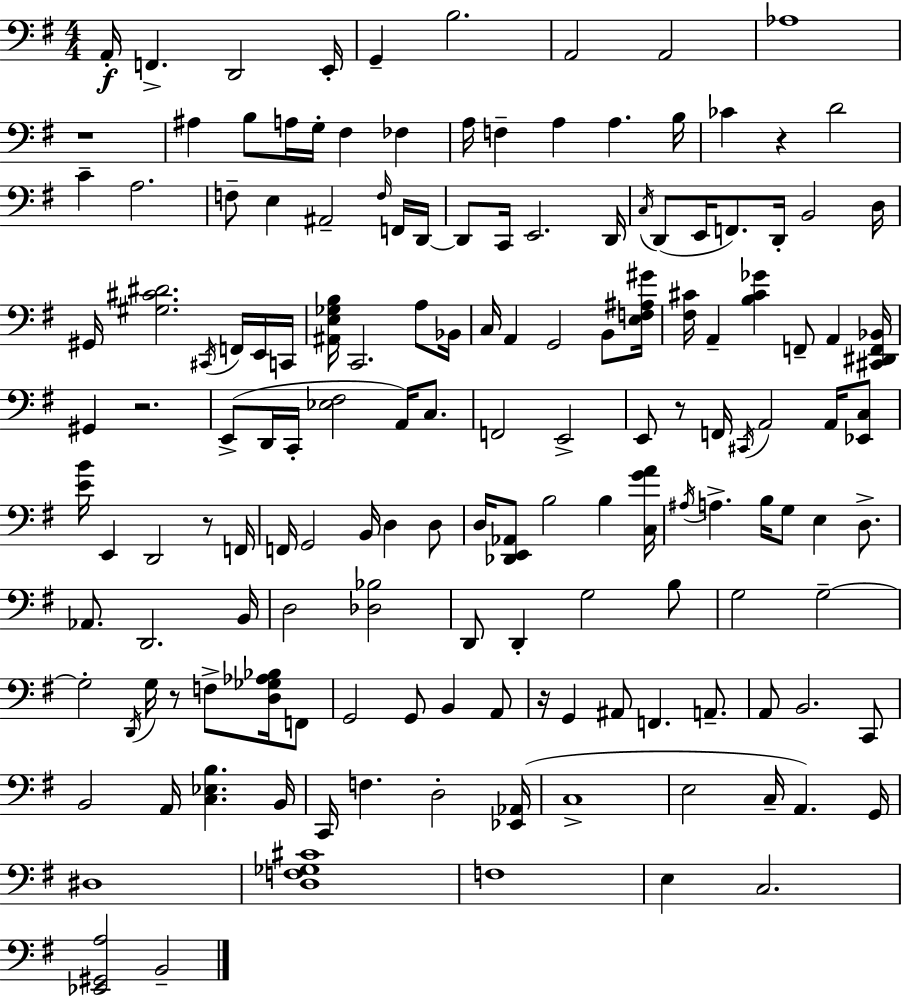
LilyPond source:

{
  \clef bass
  \numericTimeSignature
  \time 4/4
  \key e \minor
  a,16-.\f f,4.-> d,2 e,16-. | g,4-- b2. | a,2 a,2 | aes1 | \break r1 | ais4 b8 a16 g16-. fis4 fes4 | a16 f4-- a4 a4. b16 | ces'4 r4 d'2 | \break c'4-- a2. | f8-- e4 ais,2-- \grace { f16 } f,16 d,16~ | d,8 c,16 e,2. d,16 | \acciaccatura { c16 } d,8( e,16 f,8.) d,16-. b,2 d16 | \break gis,16 <gis cis' dis'>2. \acciaccatura { cis,16 } f,16 e,16 c,16 | <ais, e ges b>16 c,2. a8 bes,16 | c16 a,4 g,2 b,8 <e f ais gis'>16 | <fis cis'>16 a,4-- <b cis' ges'>4 f,8-- a,4 <cis, dis, f, bes,>16 | \break gis,4 r2. | e,8->( d,16 c,16-. <ees fis>2 a,16) c8. | f,2 e,2-> | e,8 r8 f,16 \acciaccatura { cis,16 } a,2 a,16 <ees, c>8 | \break <e' b'>16 e,4 d,2 r8 f,16 | f,16 g,2 b,16 d4 d8 | d16 <des, e, aes,>8 b2 b4 <c g' a'>16 | \acciaccatura { ais16 } a4.-> b16 g8 e4 d8.-> | \break aes,8. d,2. b,16 | d2 <des bes>2 | d,8 d,4-. g2 b8 | g2 g2--~ | \break g2-. \acciaccatura { d,16 } g16 r8 f8-> <d ges aes bes>16 f,8 | g,2 g,8 b,4 a,8 | r16 g,4 ais,8 f,4. a,8.-- | a,8 b,2. c,8 | \break b,2 a,16 <c ees b>4. b,16 | c,16 f4. d2-. <ees, aes,>16( | c1-> | e2 c16-- a,4.) g,16 | \break dis1 | <d f ges cis'>1 | f1 | e4 c2. | \break <ees, gis, a>2 b,2-- | \bar "|."
}